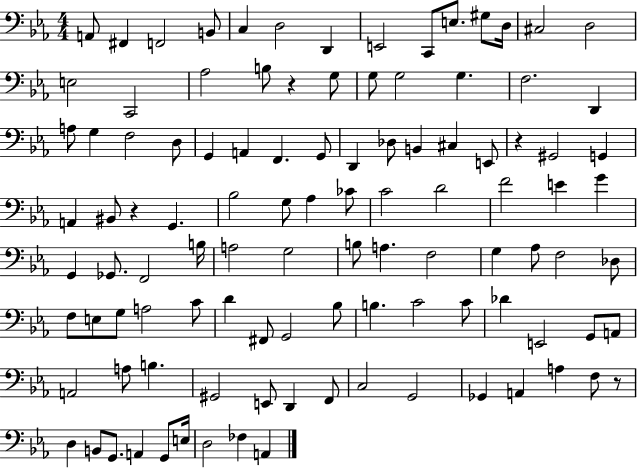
{
  \clef bass
  \numericTimeSignature
  \time 4/4
  \key ees \major
  a,8 fis,4 f,2 b,8 | c4 d2 d,4 | e,2 c,8 e8. gis8 d16 | cis2 d2 | \break e2 c,2 | aes2 b8 r4 g8 | g8 g2 g4. | f2. d,4 | \break a8 g4 f2 d8 | g,4 a,4 f,4. g,8 | d,4 des8 b,4 cis4 e,8 | r4 gis,2 g,4 | \break a,4 bis,8 r4 g,4. | bes2 g8 aes4 ces'8 | c'2 d'2 | f'2 e'4 g'4 | \break g,4 ges,8. f,2 b16 | a2 g2 | b8 a4. f2 | g4 aes8 f2 des8 | \break f8 e8 g8 a2 c'8 | d'4 fis,8 g,2 bes8 | b4. c'2 c'8 | des'4 e,2 g,8 a,8 | \break a,2 a8 b4. | gis,2 e,8 d,4 f,8 | c2 g,2 | ges,4 a,4 a4 f8 r8 | \break d4 b,8 g,8. a,4 g,8 e16 | d2 fes4 a,4 | \bar "|."
}